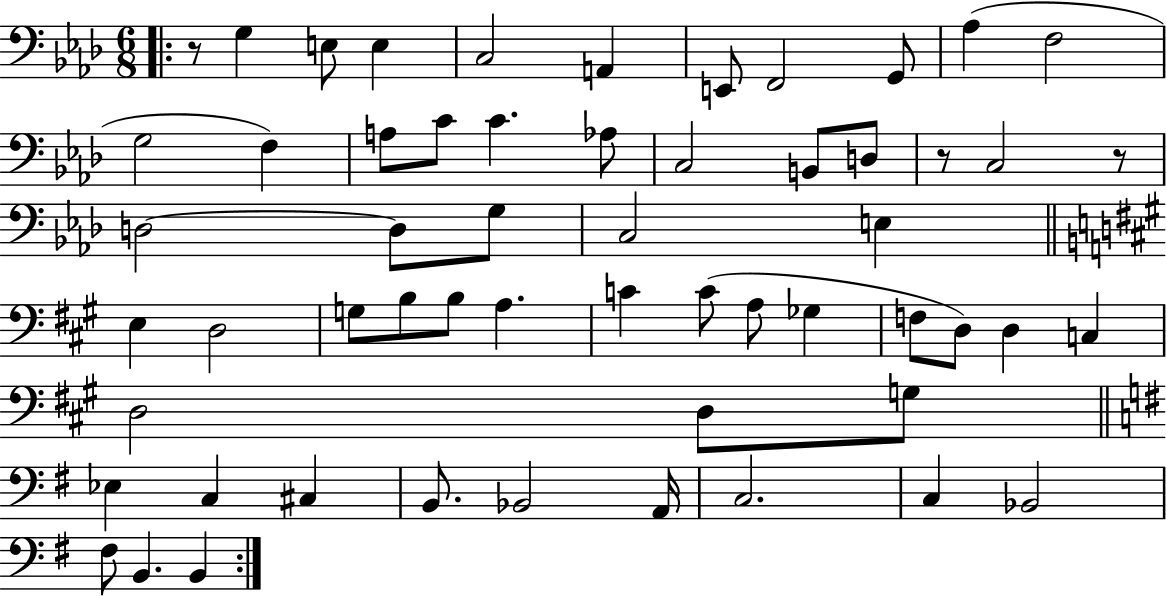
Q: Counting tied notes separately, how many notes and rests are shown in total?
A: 57